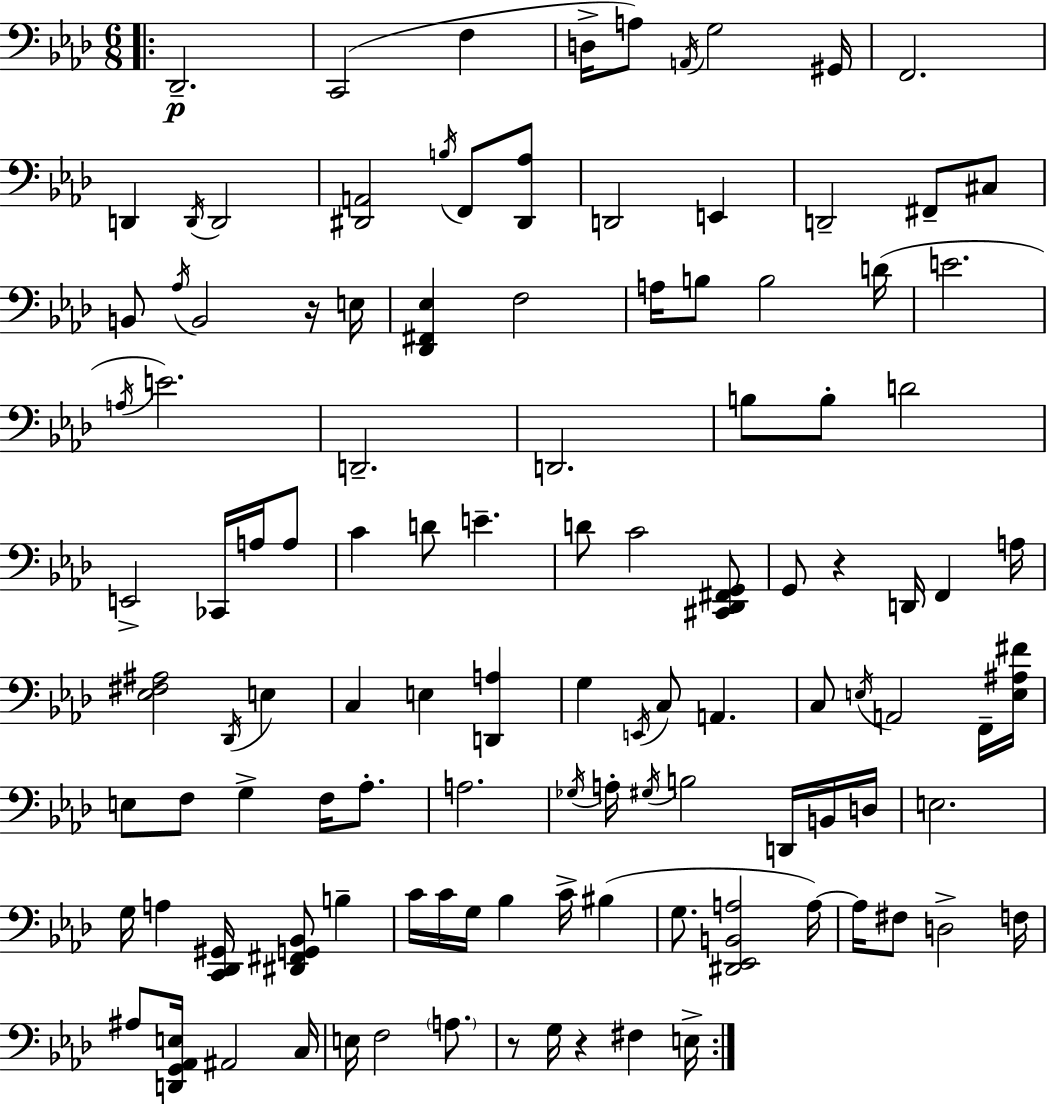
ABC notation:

X:1
T:
M:6/8
L:1/8
K:Ab clef=bass
|: !p!!tenuto!D,,6 | (C,,4 F,2 | !accent!=D,/2 =A,) {/=A,,/2} G,4 ^G,,/2 | F,,6 |
=D,,2 {/=D,,/2} =D,,4 | [^D,,=A,,]4 {/=B,/2} F,, [^D,,_A,] | =D,,4 =E,,2 | !tenuto!=D,,4 !tenuto!^F,, ^C, |
=B,, {/A,/2} =B,,4 z/2 =E,/2 | [D,,^F,,E,]2 =F,4 | =A,/2 =B, =B,4 (=D/2 | =E6 |
{/=A,/2} =E6) | !tenuto!=D,,6 | =D,,6 | =B, .=B, =D4 |
!accent!=E,,4 _C,,/2 =A,/2 =A, | C2 =D !tenuto!=E3 | =D C4 [^C,,_D,,^F,,G,,] | G,, z2 =D,,/2 F,,2 =A,/2 |
[E,^F,^A,]4 {/D,,/2} =E,2 | C,2 =E,2 [=D,,=A,]2 | G,2 {/=E,,/2} C, =A,,3 | C, {/=E,/2} =A,,4 !tenuto!F,,/2 [=E,^A,^F]/2 |
=E, F, !accent!G,2 F,/2 .A,3/2 | =A,6 | {/_G,/2} .=A,/2 {/^G,/2} =B,4 =D,,/2 =B,,/2 =D,/2 | =E,6 |
G,/2 =A,2 [C,,D,,^G,,]/2 [^D,,^F,,=G,,B,,] !tenuto!=B,2 | C/2 C/2 G,/2 B,2 !accent!C/2 (^B,2 | G,3/2 [^D,,E,,=B,,=A,]4 =A,/2-) | =A,/2 ^F, !accent!=D,4 =F,/2 |
^A, [=D,,G,,_A,,=E,]/2 ^A,,4 C,/2 | =E,/2 F,4 =A,3/2 | z G,/2 z2 ^F,2 !accent!=E,/2 :|